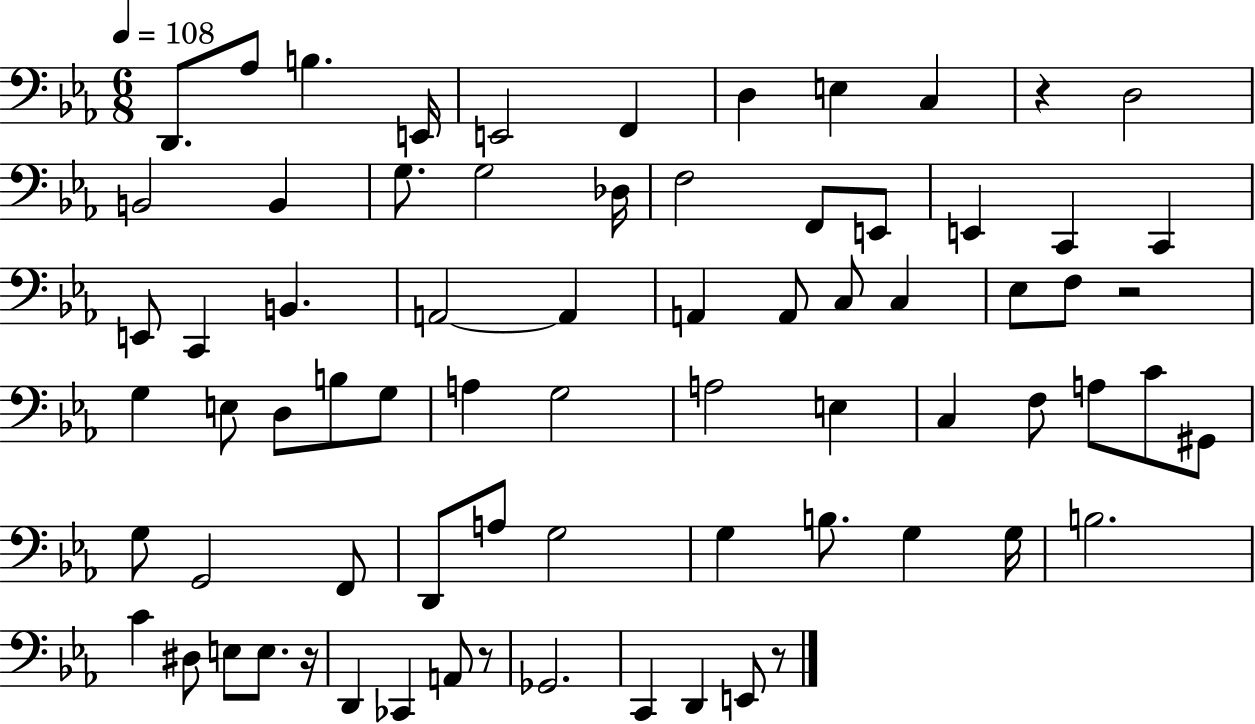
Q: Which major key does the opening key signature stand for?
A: Eb major